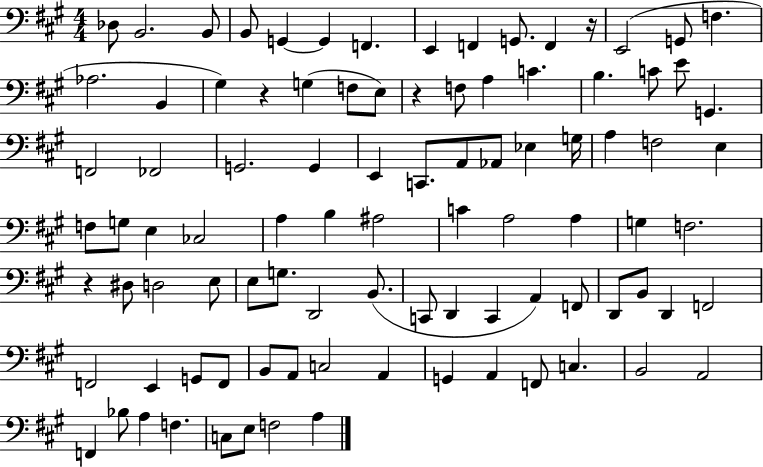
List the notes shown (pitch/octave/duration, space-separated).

Db3/e B2/h. B2/e B2/e G2/q G2/q F2/q. E2/q F2/q G2/e. F2/q R/s E2/h G2/e F3/q. Ab3/h. B2/q G#3/q R/q G3/q F3/e E3/e R/q F3/e A3/q C4/q. B3/q. C4/e E4/e G2/q. F2/h Fb2/h G2/h. G2/q E2/q C2/e. A2/e Ab2/e Eb3/q G3/s A3/q F3/h E3/q F3/e G3/e E3/q Cb3/h A3/q B3/q A#3/h C4/q A3/h A3/q G3/q F3/h. R/q D#3/e D3/h E3/e E3/e G3/e. D2/h B2/e. C2/e D2/q C2/q A2/q F2/e D2/e B2/e D2/q F2/h F2/h E2/q G2/e F2/e B2/e A2/e C3/h A2/q G2/q A2/q F2/e C3/q. B2/h A2/h F2/q Bb3/e A3/q F3/q. C3/e E3/e F3/h A3/q